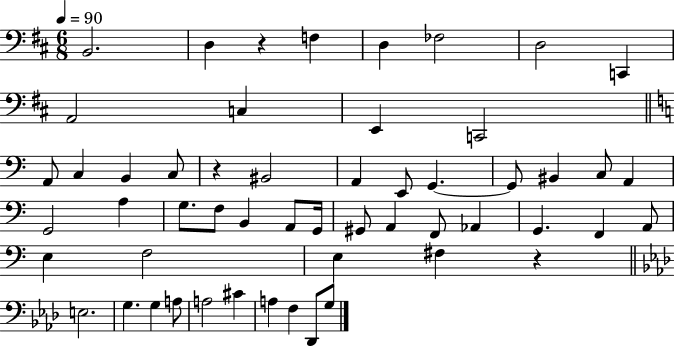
B2/h. D3/q R/q F3/q D3/q Fb3/h D3/h C2/q A2/h C3/q E2/q C2/h A2/e C3/q B2/q C3/e R/q B#2/h A2/q E2/e G2/q. G2/e B#2/q C3/e A2/q G2/h A3/q G3/e. F3/e B2/q A2/e G2/s G#2/e A2/q F2/e Ab2/q G2/q. F2/q A2/e E3/q F3/h E3/q F#3/q R/q E3/h. G3/q. G3/q A3/e A3/h C#4/q A3/q F3/q Db2/e G3/e